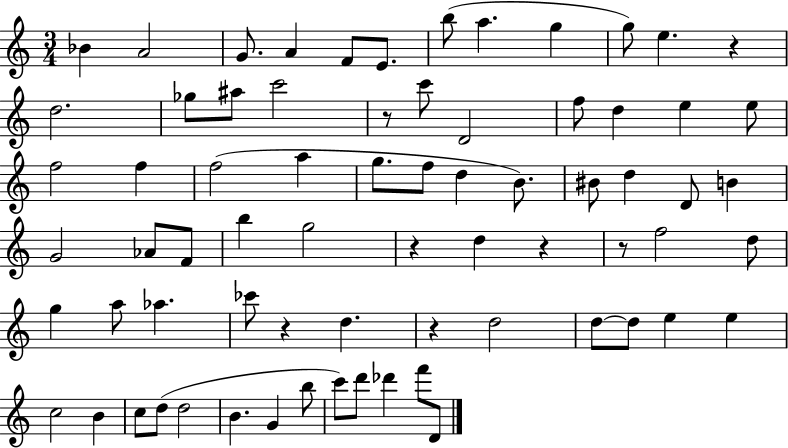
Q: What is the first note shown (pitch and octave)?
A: Bb4